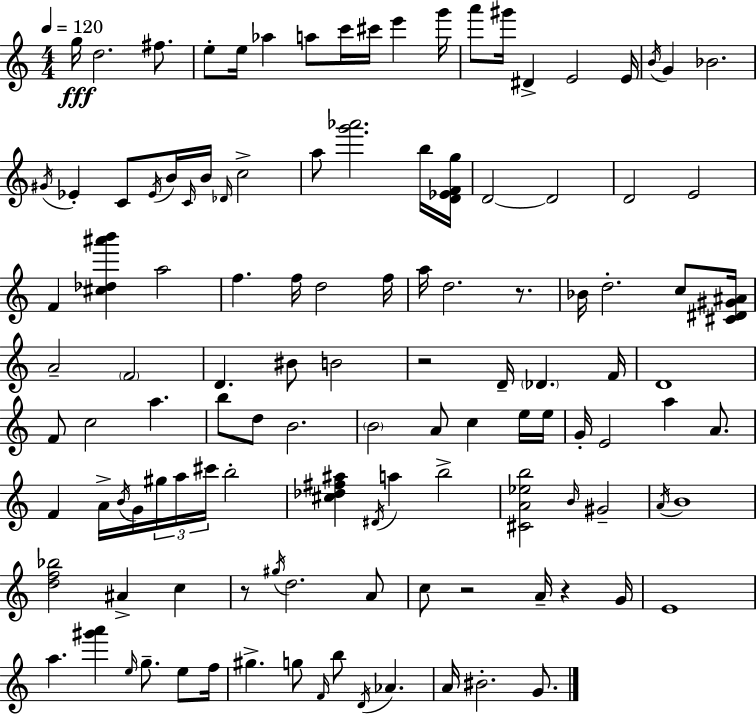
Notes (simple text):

G5/s D5/h. F#5/e. E5/e E5/s Ab5/q A5/e C6/s C#6/s E6/q G6/s A6/e G#6/s D#4/q E4/h E4/s {B4/s} G4/q Bb4/h. {G#4/s} Eb4/q C4/e {Eb4/s} B4/s {C4/s} B4/s {Db4/s} C5/h A5/e [G6,Ab6]/h. B5/s [D4,Eb4,F4,G5]/s D4/h D4/h D4/h E4/h F4/q [C#5,Db5,A#6,B6]/q A5/h F5/q. F5/s D5/h F5/s A5/s D5/h. R/e. Bb4/s D5/h. C5/e [C#4,D#4,G#4,A#4]/s A4/h F4/h D4/q. B#4/e B4/h R/h D4/s Db4/q. F4/s D4/w F4/e C5/h A5/q. B5/e D5/e B4/h. B4/h A4/e C5/q E5/s E5/s G4/s E4/h A5/q A4/e. F4/q A4/s {B4/s} G4/s 3(G#5/s A5/s C#6/s) B5/h [C#5,Db5,F#5,A#5]/q {D#4/s} A5/q B5/h [C#4,A4,Eb5,B5]/h {B4/s} G#4/h {A4/s} B4/w [D5,F5,Bb5]/h A#4/q C5/q R/e {G#5/s} D5/h. A4/e C5/e R/h A4/s R/q G4/s E4/w A5/q. [G#6,A6]/q {E5/s} G5/e. E5/e F5/s G#5/q. G5/e {F4/s} B5/e {D4/s} Ab4/q. A4/s B#4/h. G4/e.